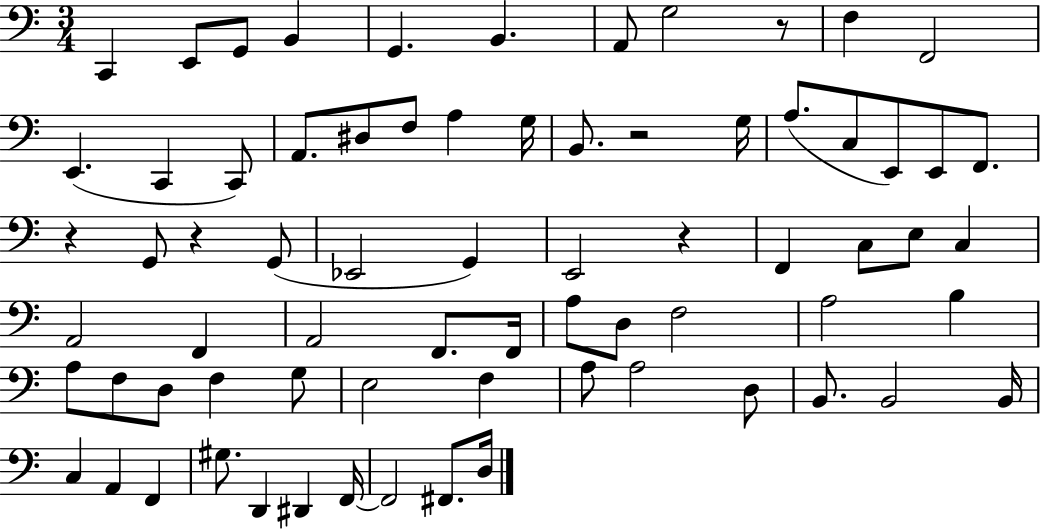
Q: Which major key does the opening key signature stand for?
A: C major